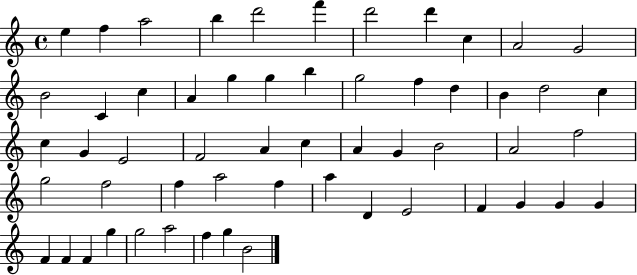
{
  \clef treble
  \time 4/4
  \defaultTimeSignature
  \key c \major
  e''4 f''4 a''2 | b''4 d'''2 f'''4 | d'''2 d'''4 c''4 | a'2 g'2 | \break b'2 c'4 c''4 | a'4 g''4 g''4 b''4 | g''2 f''4 d''4 | b'4 d''2 c''4 | \break c''4 g'4 e'2 | f'2 a'4 c''4 | a'4 g'4 b'2 | a'2 f''2 | \break g''2 f''2 | f''4 a''2 f''4 | a''4 d'4 e'2 | f'4 g'4 g'4 g'4 | \break f'4 f'4 f'4 g''4 | g''2 a''2 | f''4 g''4 b'2 | \bar "|."
}